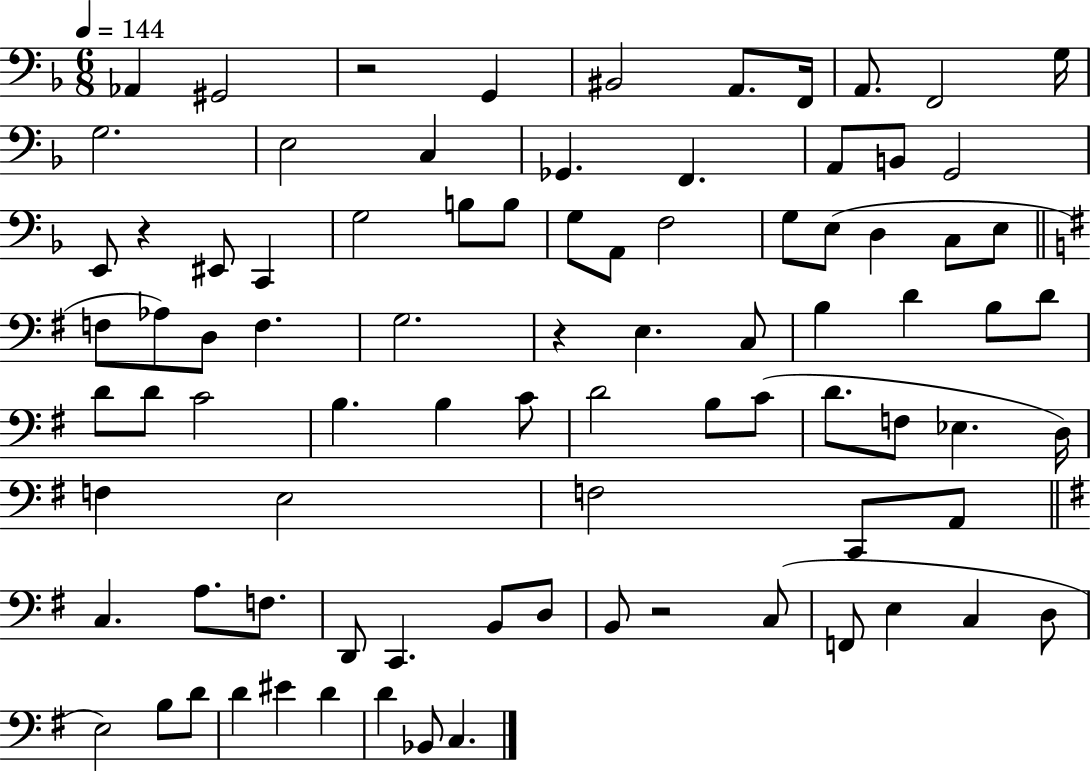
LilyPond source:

{
  \clef bass
  \numericTimeSignature
  \time 6/8
  \key f \major
  \tempo 4 = 144
  aes,4 gis,2 | r2 g,4 | bis,2 a,8. f,16 | a,8. f,2 g16 | \break g2. | e2 c4 | ges,4. f,4. | a,8 b,8 g,2 | \break e,8 r4 eis,8 c,4 | g2 b8 b8 | g8 a,8 f2 | g8 e8( d4 c8 e8 | \break \bar "||" \break \key g \major f8 aes8) d8 f4. | g2. | r4 e4. c8 | b4 d'4 b8 d'8 | \break d'8 d'8 c'2 | b4. b4 c'8 | d'2 b8 c'8( | d'8. f8 ees4. d16) | \break f4 e2 | f2 c,8 a,8 | \bar "||" \break \key g \major c4. a8. f8. | d,8 c,4. b,8 d8 | b,8 r2 c8( | f,8 e4 c4 d8 | \break e2) b8 d'8 | d'4 eis'4 d'4 | d'4 bes,8 c4. | \bar "|."
}